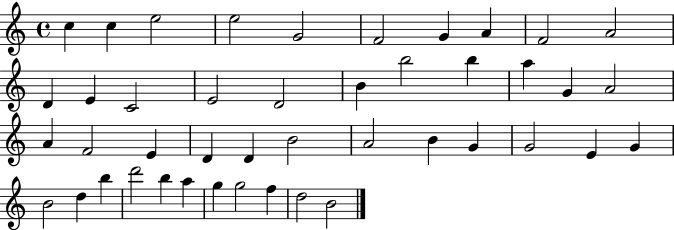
C5/q C5/q E5/h E5/h G4/h F4/h G4/q A4/q F4/h A4/h D4/q E4/q C4/h E4/h D4/h B4/q B5/h B5/q A5/q G4/q A4/h A4/q F4/h E4/q D4/q D4/q B4/h A4/h B4/q G4/q G4/h E4/q G4/q B4/h D5/q B5/q D6/h B5/q A5/q G5/q G5/h F5/q D5/h B4/h